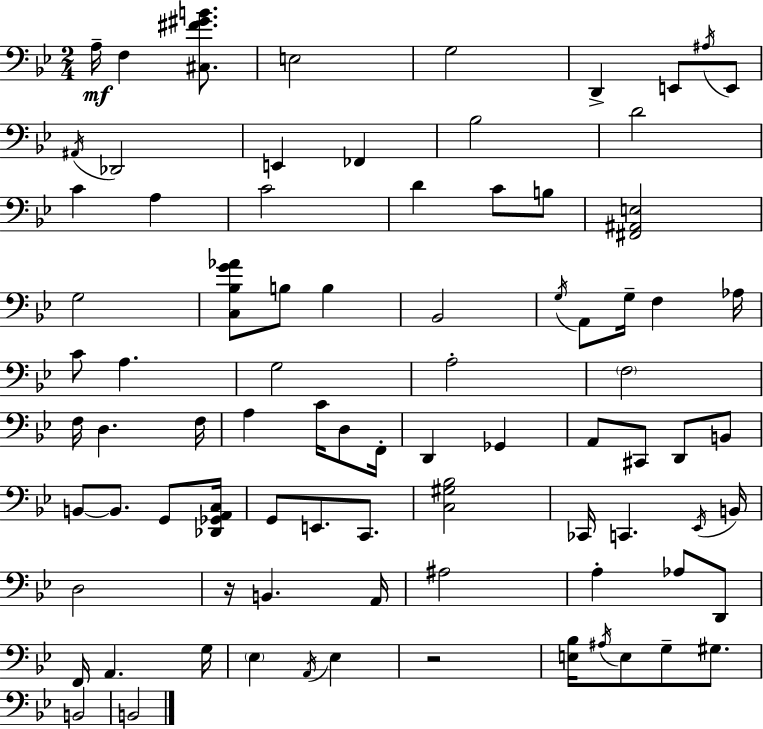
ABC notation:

X:1
T:
M:2/4
L:1/8
K:Bb clef=bass
!mf!!tenuto!A,/2 F,2 [^C,^F^G=B]3/2 | =E,4 | G,4 | !accent!D,,2 =E,, {/^A,/2} =E,, |
{/^A,,/2} _D,,4 | =E,,2 _F,,2 | B,4 | D4 |
C2 A,2 | C4 | D2 C =B, | [^F,,^A,,=E,]4 |
G,4 | [C,B,G_A] =B, =B,2 | B,,4 | {/G,/2} A,, !tenuto!G,/2 F,2 _A,/2 |
C A,3 | G,4 | .A,4 | F,4 |
F,/2 D,3 F,/2 | A,2 C/2 D, .F,,/2 | D,,2 _G,,2 | A,, ^C,, D,, =B,, |
=B,,- =B,,3/2 G,, [_D,,_G,,A,,C,]/2 | G,, =E,,3/2 C,,3/2 | [C,^G,B,]4 | _C,,/2 =C,,3 {/E,,/2} =B,,/2 |
D,4 | z/2 =B,,3 A,,/2 | ^A,4 | .A,2 _A, D,, |
F,,/2 A,,3 G,/2 | E,2 {/A,,/2} E,2 | z4 | [=E,B,]/2 {/^A,/2} =E, !tenuto!G, ^G,3/2 |
=B,,4 | =B,,4 |]